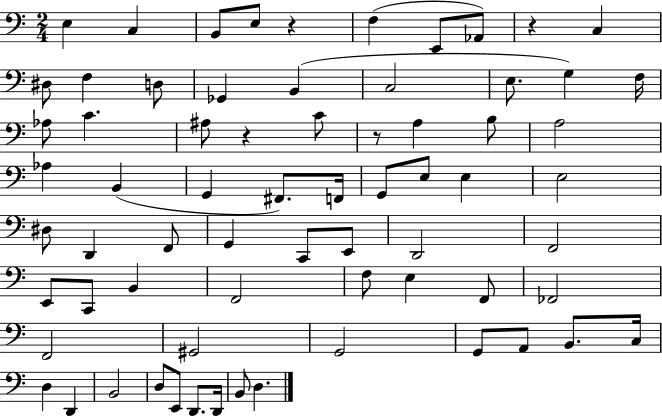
X:1
T:
M:2/4
L:1/8
K:C clef=bass
E,2 C,2 | B,, E, z2 | (F,2 E,, _A,,) | z2 C,2 |
^D, F,2 =D, | _G,,2 (B,,2 | C,4 | E,3/2 G,2) F,/2 |
_A, C3 | ^A, z2 C | z A,2 B, | A,4 |
_A,2 (B,,2 | G,,2 ^F,,3/2) =F,,/2 | G,, E, E,2 | E,4 |
^D, =D,,2 F,, | G,,2 C,, E,, | D,,4 | F,,4 |
E,, C,, B,,2 | F,,4 | F, E,2 F,, | _F,,4 |
F,,4 | ^G,,4 | G,,4 | G,, A,, B,,3/2 C,/2 |
D,2 D,,2 | B,,4 | D, E,, D,,3/2 D,,/2 | B,, D,3 |]